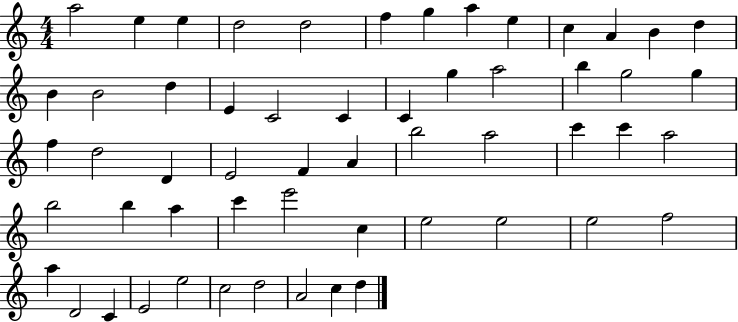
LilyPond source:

{
  \clef treble
  \numericTimeSignature
  \time 4/4
  \key c \major
  a''2 e''4 e''4 | d''2 d''2 | f''4 g''4 a''4 e''4 | c''4 a'4 b'4 d''4 | \break b'4 b'2 d''4 | e'4 c'2 c'4 | c'4 g''4 a''2 | b''4 g''2 g''4 | \break f''4 d''2 d'4 | e'2 f'4 a'4 | b''2 a''2 | c'''4 c'''4 a''2 | \break b''2 b''4 a''4 | c'''4 e'''2 c''4 | e''2 e''2 | e''2 f''2 | \break a''4 d'2 c'4 | e'2 e''2 | c''2 d''2 | a'2 c''4 d''4 | \break \bar "|."
}